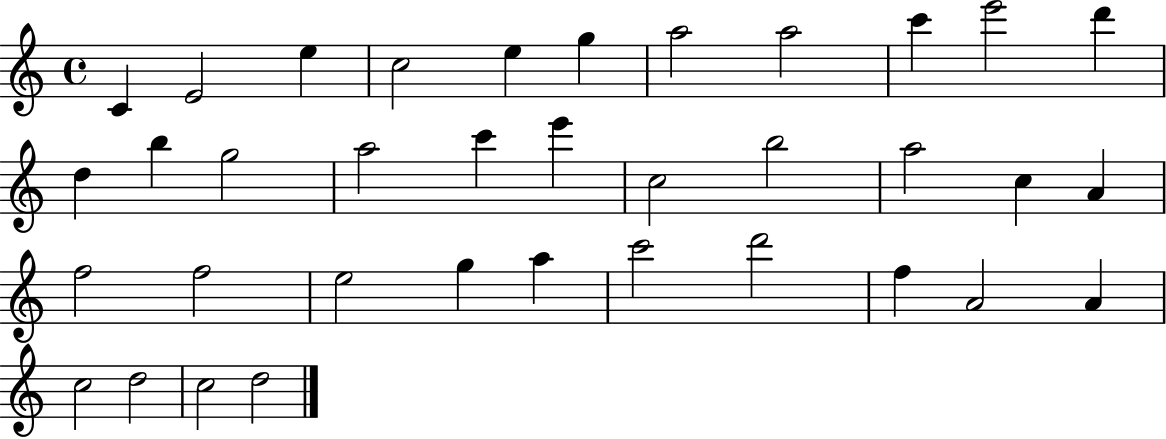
{
  \clef treble
  \time 4/4
  \defaultTimeSignature
  \key c \major
  c'4 e'2 e''4 | c''2 e''4 g''4 | a''2 a''2 | c'''4 e'''2 d'''4 | \break d''4 b''4 g''2 | a''2 c'''4 e'''4 | c''2 b''2 | a''2 c''4 a'4 | \break f''2 f''2 | e''2 g''4 a''4 | c'''2 d'''2 | f''4 a'2 a'4 | \break c''2 d''2 | c''2 d''2 | \bar "|."
}